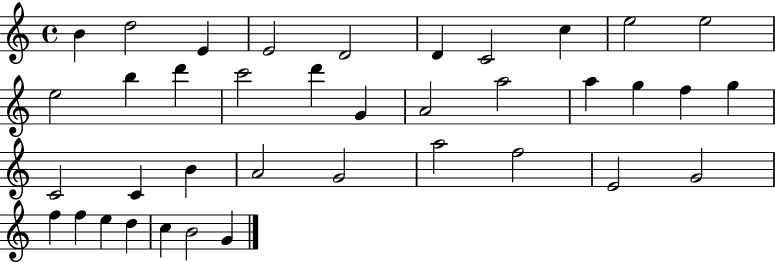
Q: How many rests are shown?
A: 0